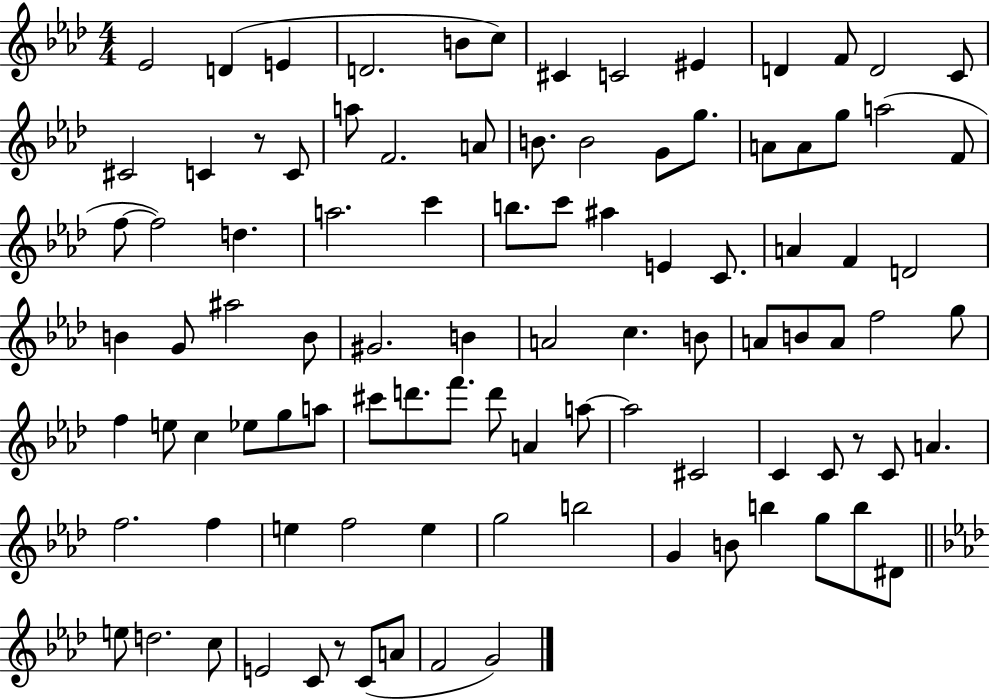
{
  \clef treble
  \numericTimeSignature
  \time 4/4
  \key aes \major
  ees'2 d'4( e'4 | d'2. b'8 c''8) | cis'4 c'2 eis'4 | d'4 f'8 d'2 c'8 | \break cis'2 c'4 r8 c'8 | a''8 f'2. a'8 | b'8. b'2 g'8 g''8. | a'8 a'8 g''8 a''2( f'8 | \break f''8~ f''2) d''4. | a''2. c'''4 | b''8. c'''8 ais''4 e'4 c'8. | a'4 f'4 d'2 | \break b'4 g'8 ais''2 b'8 | gis'2. b'4 | a'2 c''4. b'8 | a'8 b'8 a'8 f''2 g''8 | \break f''4 e''8 c''4 ees''8 g''8 a''8 | cis'''8 d'''8. f'''8. d'''8 a'4 a''8~ | a''2 cis'2 | c'4 c'8 r8 c'8 a'4. | \break f''2. f''4 | e''4 f''2 e''4 | g''2 b''2 | g'4 b'8 b''4 g''8 b''8 dis'8 | \break \bar "||" \break \key aes \major e''8 d''2. c''8 | e'2 c'8 r8 c'8( a'8 | f'2 g'2) | \bar "|."
}